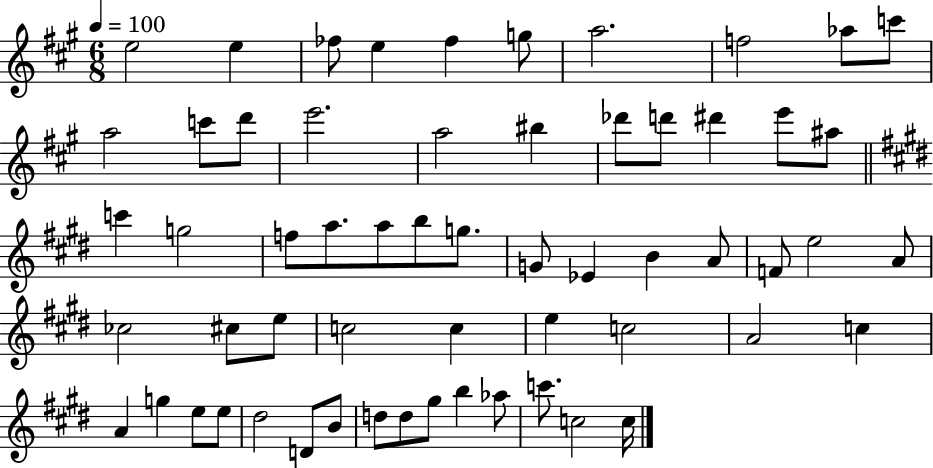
E5/h E5/q Fb5/e E5/q Fb5/q G5/e A5/h. F5/h Ab5/e C6/e A5/h C6/e D6/e E6/h. A5/h B#5/q Db6/e D6/e D#6/q E6/e A#5/e C6/q G5/h F5/e A5/e. A5/e B5/e G5/e. G4/e Eb4/q B4/q A4/e F4/e E5/h A4/e Cb5/h C#5/e E5/e C5/h C5/q E5/q C5/h A4/h C5/q A4/q G5/q E5/e E5/e D#5/h D4/e B4/e D5/e D5/e G#5/e B5/q Ab5/e C6/e. C5/h C5/s